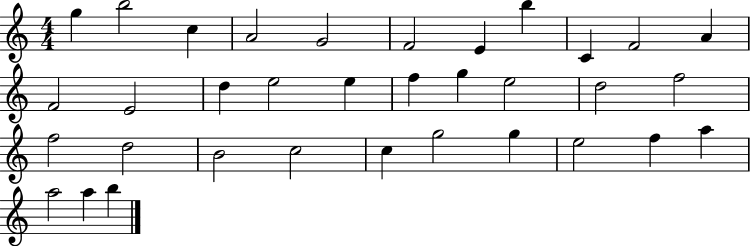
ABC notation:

X:1
T:
M:4/4
L:1/8
K:C
g2 b4 c2 | A4 G4 | F4 E2 b2 | C2 F4 A2 |
F4 E4 | d2 e4 e2 | f2 g2 e4 | d4 f4 |
f4 d4 | B4 c4 | c2 g4 g2 | e4 f2 a2 |
a4 a2 b2 |]